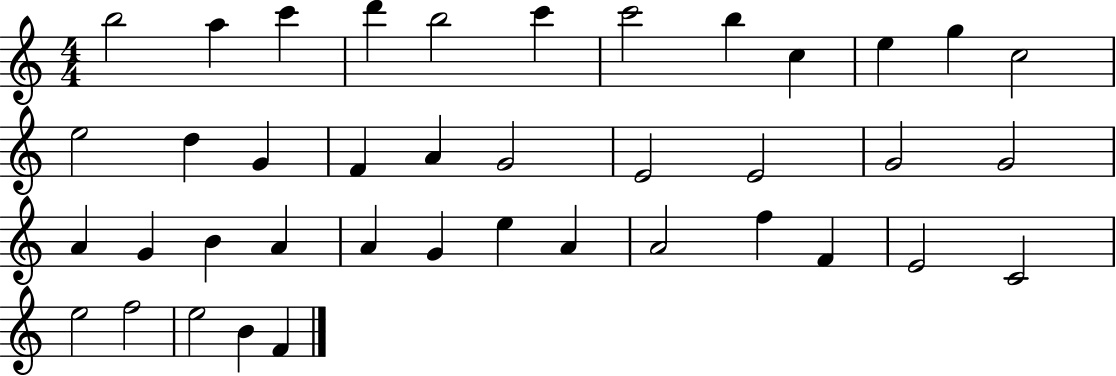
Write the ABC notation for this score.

X:1
T:
M:4/4
L:1/8
K:C
b4 a2 c'2 | d'2 b4 c'2 | c'4 b2 c2 | e2 g2 c4 |
e4 d2 G2 | F2 A2 G4 | E4 E4 | G4 G4 |
A2 G2 B2 A2 | A2 G2 e2 A2 | A4 f2 F2 | E4 C4 |
e4 f4 | e4 B2 F2 |]